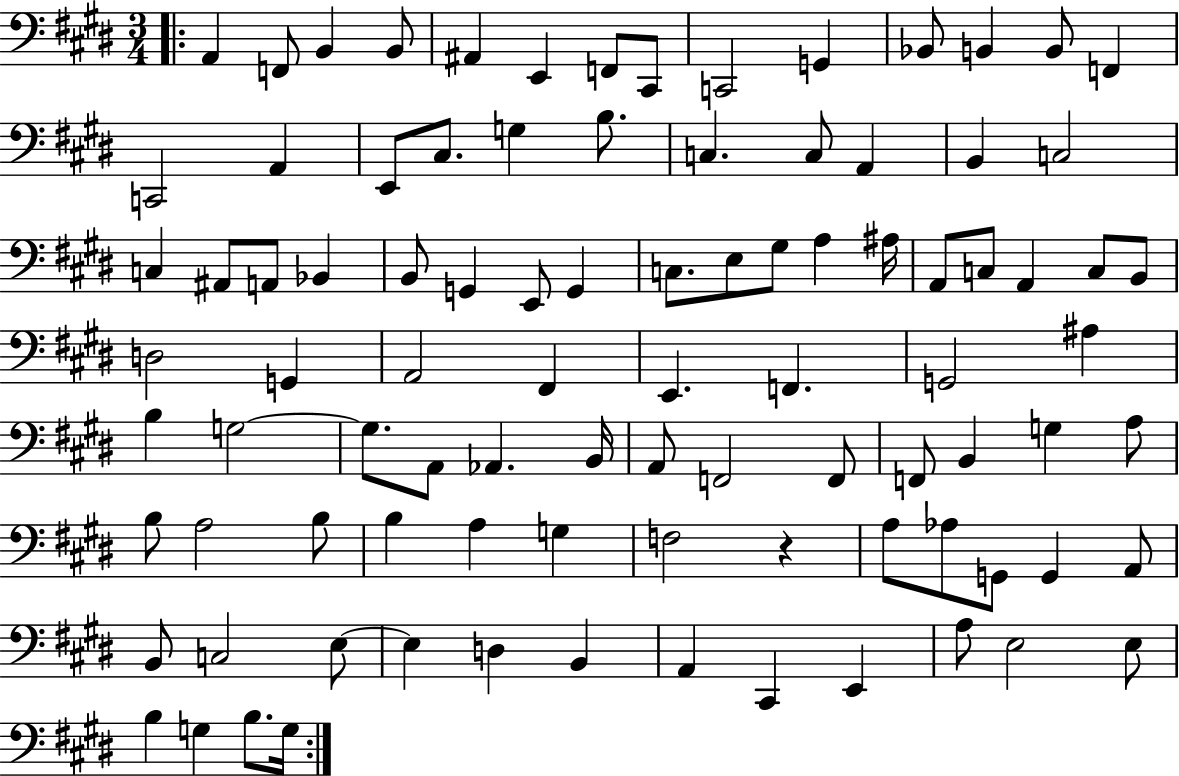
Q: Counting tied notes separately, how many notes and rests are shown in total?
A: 93